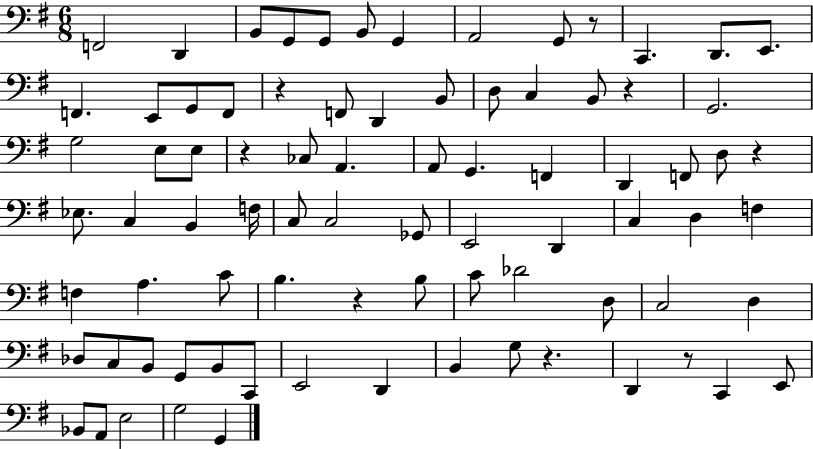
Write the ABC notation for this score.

X:1
T:
M:6/8
L:1/8
K:G clef=bass
=F,,4 D,,2 | B,, G,, G,, B,, G,,2 | A,,4 G,, z | C,,3 D,,3/2 E,,3/2 |
=F,,3 E,, G,, =F,, | z2 =F,, D,,2 B,, | D, C,2 B,, z2 | G,,6 |
G,4 E, E, | z2 _C, A,,3 | A,, G,,3 =F,,2 | D,,2 =F,, D, z2 |
_E,3/2 C,2 B,,2 =F,/2 | C, C,4 _G,, | E,,4 D,,2 | C,2 D,2 =F,2 |
=F,2 A,3 C | B,3 z2 B, | C _D4 =D, | C,4 D,2 |
_D, C, B,, G,, B,, C,, | E,,4 D,,2 | B,,2 G, z3 | D,,2 z C,,2 E,, |
_B,, A,, E,4 | G,4 G,,2 |]